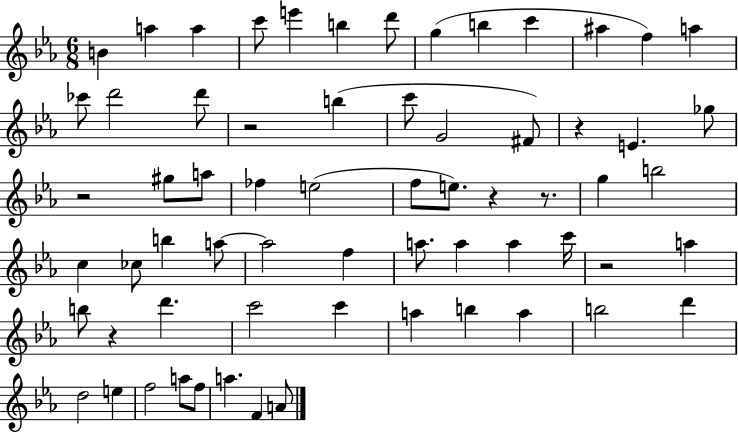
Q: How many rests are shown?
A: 7